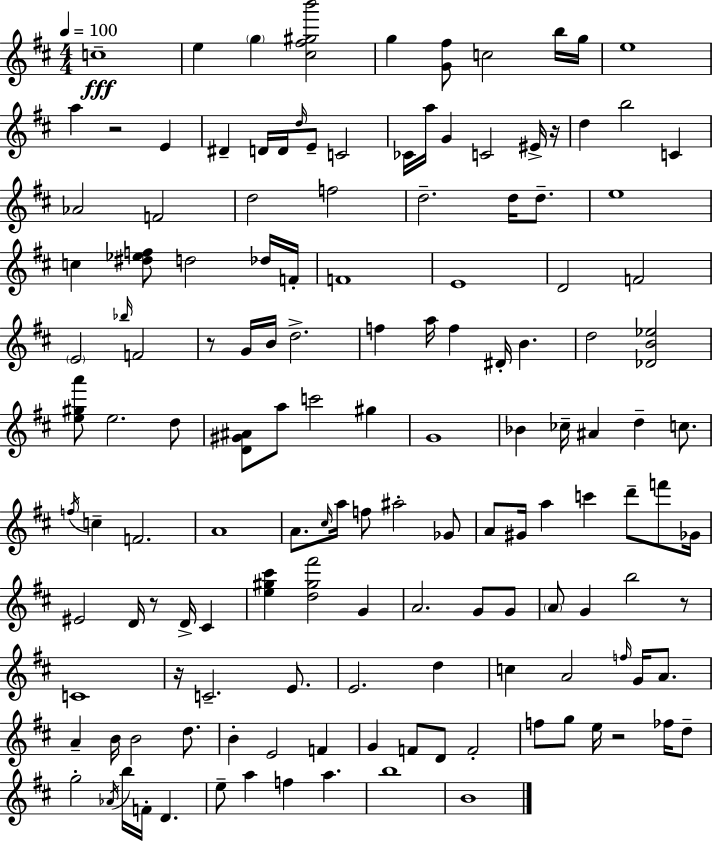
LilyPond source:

{
  \clef treble
  \numericTimeSignature
  \time 4/4
  \key d \major
  \tempo 4 = 100
  c''1--\fff | e''4 \parenthesize g''4 <cis'' fis'' gis'' b'''>2 | g''4 <g' fis''>8 c''2 b''16 g''16 | e''1 | \break a''4 r2 e'4 | dis'4-- d'16 d'16 \grace { d''16 } e'8-- c'2 | ces'16 a''16 g'4 c'2 eis'16-> r16 | d''4 b''2 c'4 | \break aes'2 f'2 | d''2 f''2 | d''2.-- d''16 d''8.-- | e''1 | \break c''4 <dis'' ees'' f''>8 d''2 des''16 f'16-. | f'1 | e'1 | d'2 f'2 | \break \parenthesize e'2 \grace { bes''16 } f'2 | r8 g'16 b'16 d''2.-> | f''4 a''16 f''4 dis'16-. b'4. | d''2 <des' b' ees''>2 | \break <e'' gis'' a'''>8 e''2. d''8 | <d' gis' ais'>8 a''8 c'''2 gis''4 | g'1 | bes'4 ces''16-- ais'4 d''4-- c''8. | \break \acciaccatura { f''16 } c''4-- f'2. | a'1 | a'8. \grace { cis''16 } a''16 f''8 ais''2-. ges'8 | a'8 gis'16 a''4 c'''4 d'''8-- f'''8 ges'16 | \break eis'2 d'16 r8 d'16-> cis'4 | <e'' gis'' cis'''>4 <d'' gis'' fis'''>2 g'4 | a'2. g'8 g'8 | \parenthesize a'8 g'4 b''2 r8 | \break c'1 | r16 c'2.-- e'8. | e'2. d''4 | c''4 a'2 \grace { f''16 } g'16 a'8. | \break a'4-- b'16 b'2 d''8. | b'4-. e'2 f'4 | g'4 f'8 d'8 f'2-. | f''8 g''8 e''16 r2 fes''16 d''8-- | \break g''2-. \acciaccatura { aes'16 } b''16 f'16-. d'4. | e''8-- a''4 f''4 a''4. | b''1 | b'1 | \break \bar "|."
}